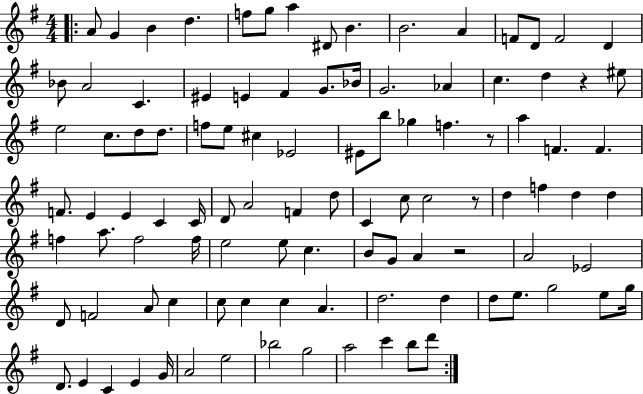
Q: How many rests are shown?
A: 4